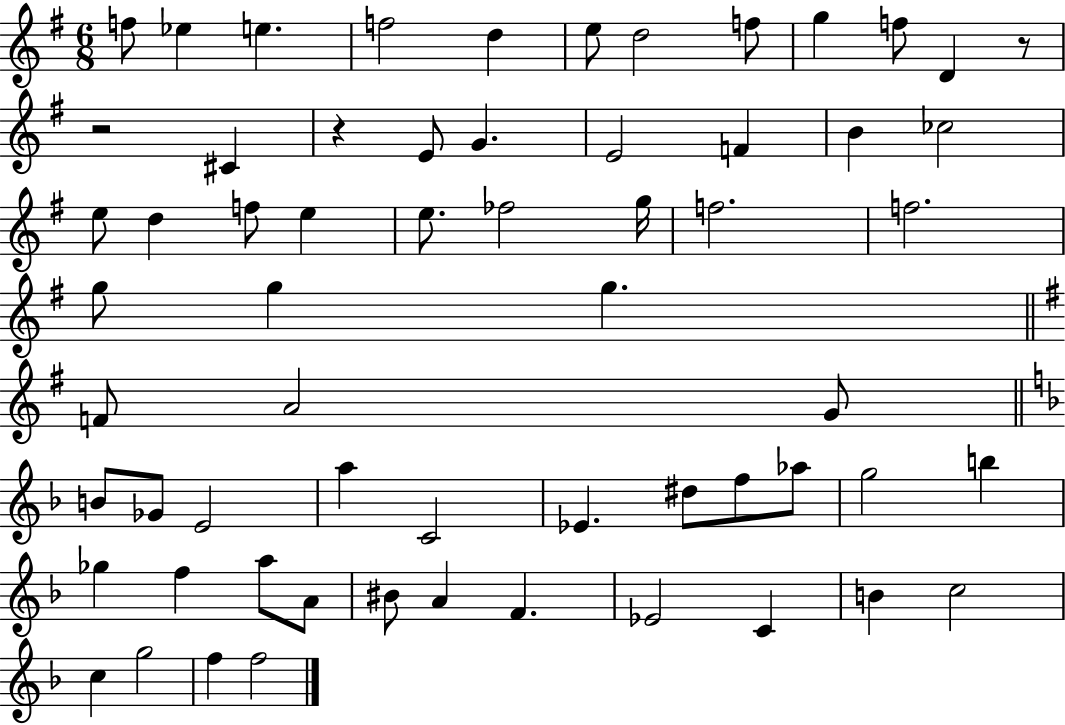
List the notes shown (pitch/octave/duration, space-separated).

F5/e Eb5/q E5/q. F5/h D5/q E5/e D5/h F5/e G5/q F5/e D4/q R/e R/h C#4/q R/q E4/e G4/q. E4/h F4/q B4/q Cb5/h E5/e D5/q F5/e E5/q E5/e. Fb5/h G5/s F5/h. F5/h. G5/e G5/q G5/q. F4/e A4/h G4/e B4/e Gb4/e E4/h A5/q C4/h Eb4/q. D#5/e F5/e Ab5/e G5/h B5/q Gb5/q F5/q A5/e A4/e B#4/e A4/q F4/q. Eb4/h C4/q B4/q C5/h C5/q G5/h F5/q F5/h